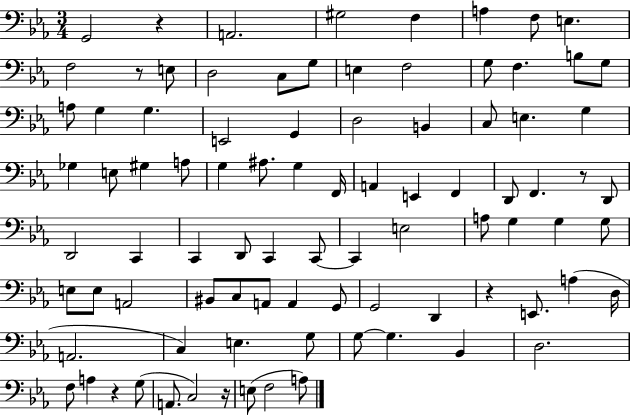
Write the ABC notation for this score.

X:1
T:
M:3/4
L:1/8
K:Eb clef=bass
G,,4 z2 | =A,,6 | ^G,4 F,2 | =A,2 F, =E,3 |
F,4 z =E, | D,4 C, G, | =E,2 F,4 | G, F,3 =B, G, |
=A, G,2 G,3 | =E,,4 G,,2 | D,4 =B,,2 | C, =E,3 G,2 |
_G,2 =E, ^G,2 =A, | G,2 ^A,3/2 G,2 F,,/2 | =A,,2 =E,,2 F,,2 | D,, F,,3 z D,, |
D,,4 C,,2 | C,,2 D,, C,,2 C,,- | C,,2 =E,4 | =A, G,2 G,2 G, |
=E, =E, =A,,4 | ^B,, C, =A,, =A,,2 G,, | G,,4 D,,2 | z2 =E,,3/2 (=A,2 D,/2 |
=A,,6 | C,2) =E,3 G, | G,- G,3 B,,2 | D,6 |
F, =A,2 z2 (G, | =A,,3/2 C,4) z/2 | (=E, F,4 =A,) |]